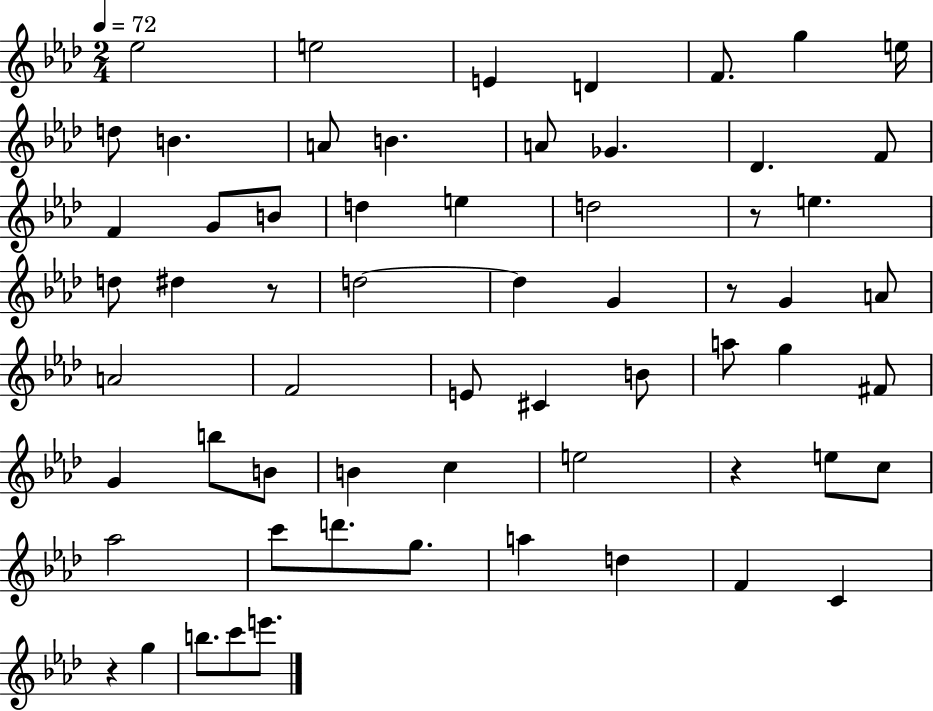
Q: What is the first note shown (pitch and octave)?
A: Eb5